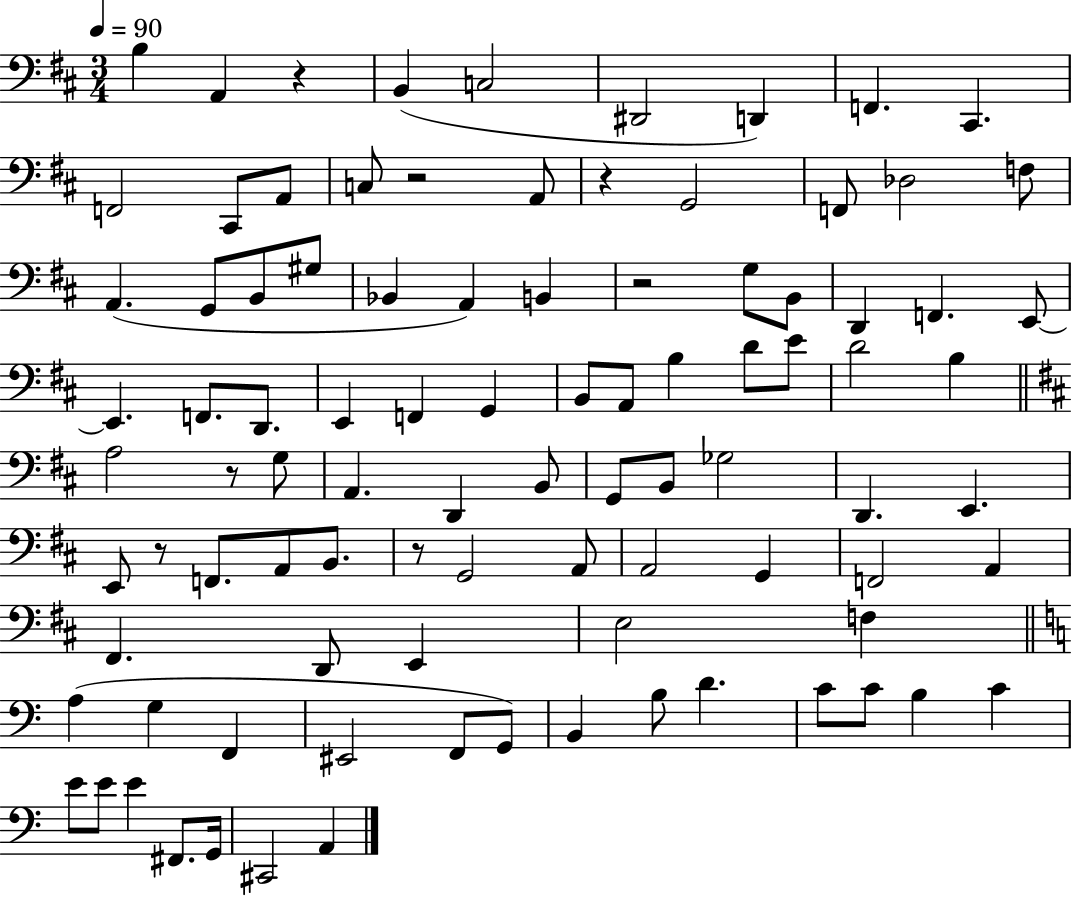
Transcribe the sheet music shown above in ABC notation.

X:1
T:
M:3/4
L:1/8
Q:1/4=90
K:D clef=bass
B,2 A,,2 z2 | (B,,2 =C,4 | ^D,,4 =D,,2) | =F,,3 C,,3 |
=F,,4 C,, A,, | =C, z4 A,, | z2 G,,4 | =F,, _D,4 =F, |
(A,,3 G,, B,, ^G, | _B,,2 A,,2) =B,,2 | z4 G, B,, | D,,2 =F,,3 E,,- |
E,,3 =F,,3/2 D,,3/2 | E,,2 =F,,2 G,,2 | B,, A,, B,2 D E | D4 B,2 ||
K:D clef=bass
A,4 z G, | A,,3 D,,2 B,, | G,, B,, _G,4 | D,,3 E,,3 |
E,, z =F,,3/2 A,, B,,3/2 | z G,,4 A,, | A,,4 G,,2 | =F,,4 A,,2 |
F,,3 D,, E,,2 | E,4 =F,2 ||
K:C clef=bass
(A,2 G,2 F,,2 | ^E,,4 F,, G,,) | B,,2 B, D3 | C C B,2 C2 |
E E E2 ^F,,3/2 G,,/2 | ^C,,4 A,,2 |]